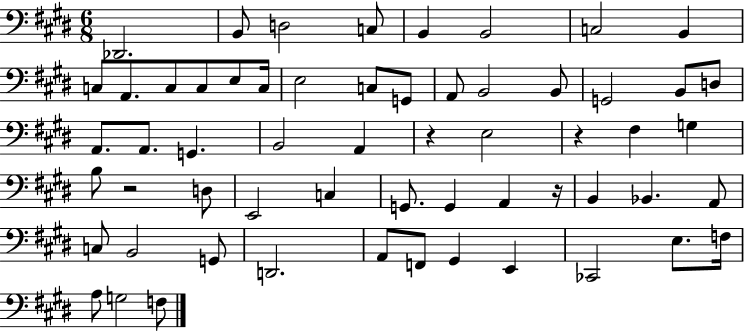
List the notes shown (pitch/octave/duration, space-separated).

Db2/h. B2/e D3/h C3/e B2/q B2/h C3/h B2/q C3/e A2/e. C3/e C3/e E3/e C3/s E3/h C3/e G2/e A2/e B2/h B2/e G2/h B2/e D3/e A2/e. A2/e. G2/q. B2/h A2/q R/q E3/h R/q F#3/q G3/q B3/e R/h D3/e E2/h C3/q G2/e. G2/q A2/q R/s B2/q Bb2/q. A2/e C3/e B2/h G2/e D2/h. A2/e F2/e G#2/q E2/q Cb2/h E3/e. F3/s A3/e G3/h F3/e